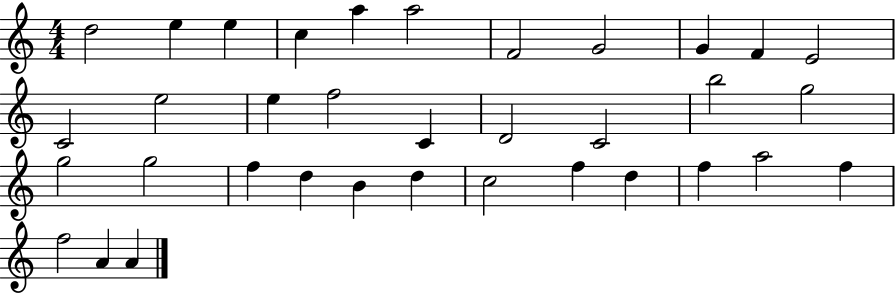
X:1
T:
M:4/4
L:1/8
K:C
d4 e2 e2 | c2 a2 a4 | F4 G4 | G2 F2 E4 |
C4 e4 | e2 f4 C2 | D4 C4 | b4 g4 |
g4 g4 | f2 d2 B2 d2 | c4 f2 d2 | f2 a4 f2 |
f4 A2 A2 |]